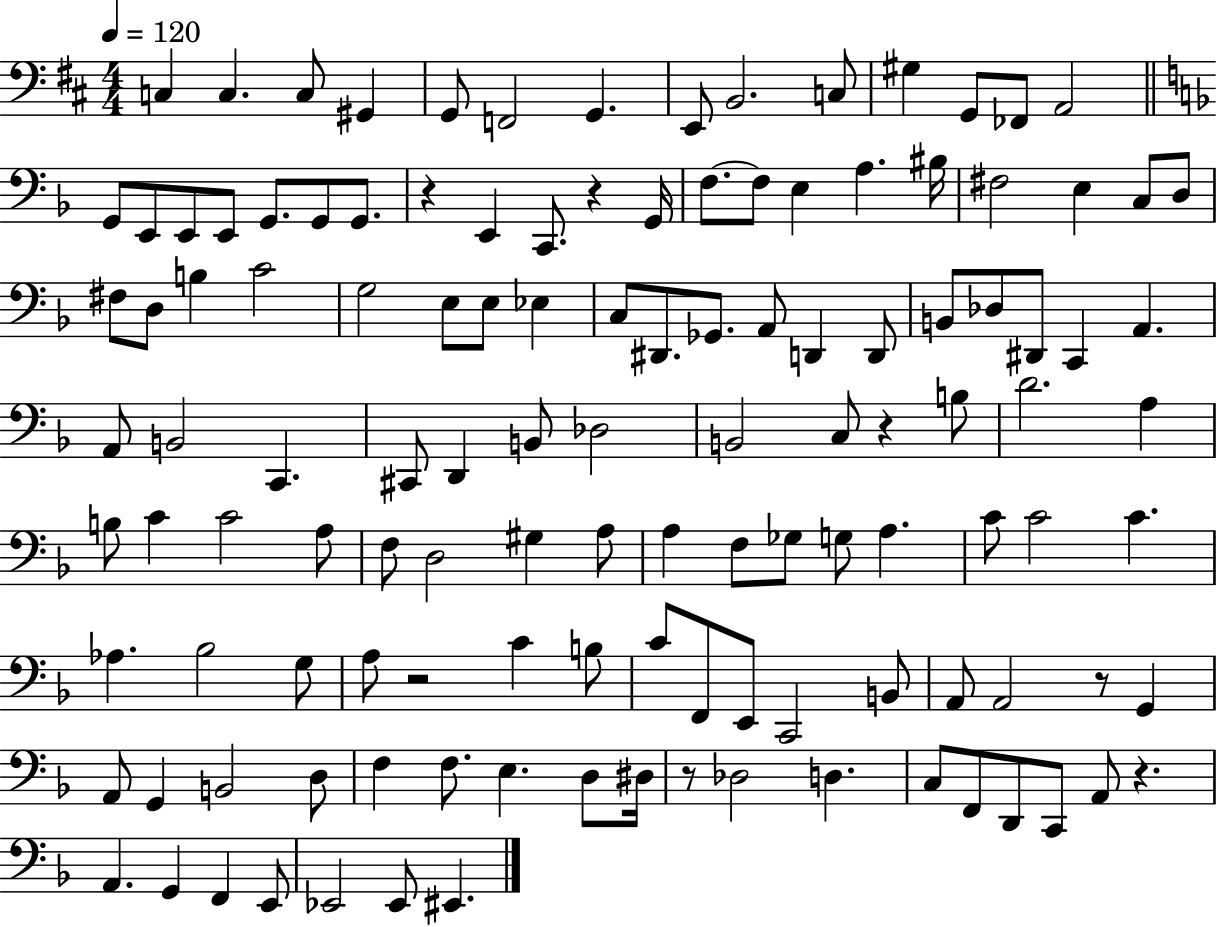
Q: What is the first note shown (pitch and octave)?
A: C3